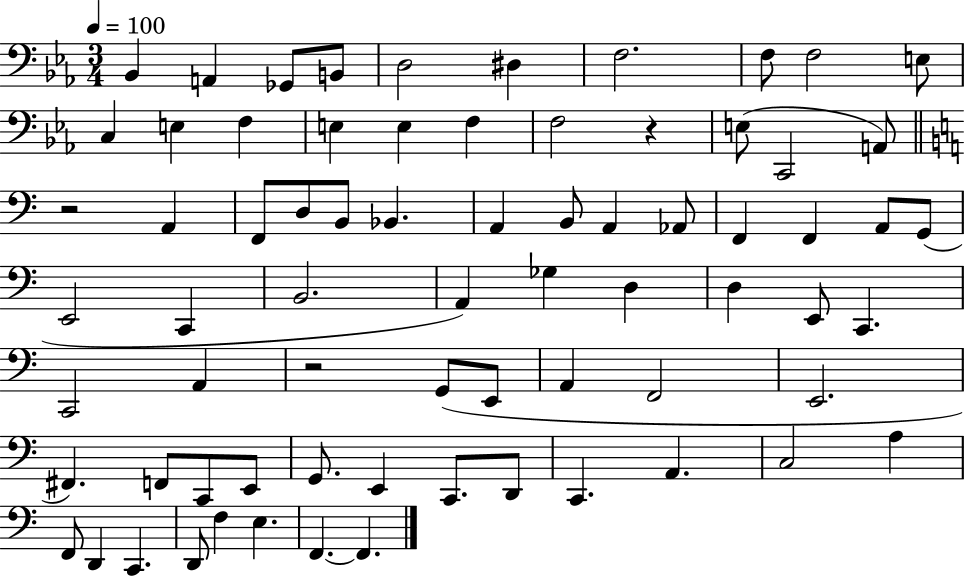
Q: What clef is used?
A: bass